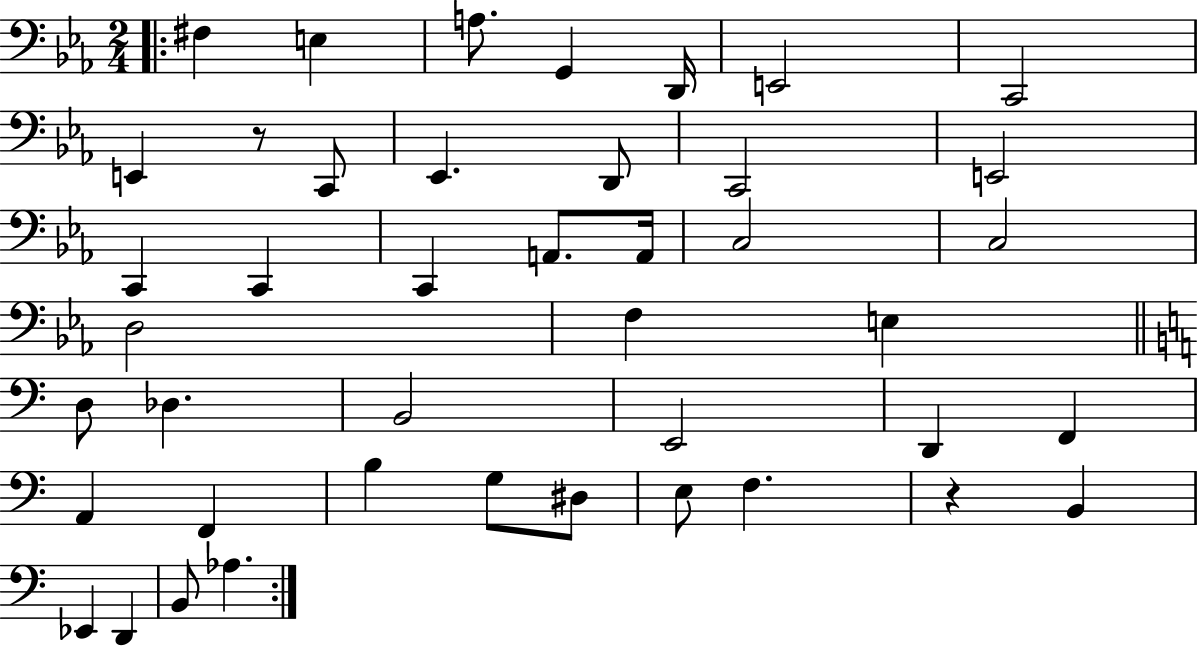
F#3/q E3/q A3/e. G2/q D2/s E2/h C2/h E2/q R/e C2/e Eb2/q. D2/e C2/h E2/h C2/q C2/q C2/q A2/e. A2/s C3/h C3/h D3/h F3/q E3/q D3/e Db3/q. B2/h E2/h D2/q F2/q A2/q F2/q B3/q G3/e D#3/e E3/e F3/q. R/q B2/q Eb2/q D2/q B2/e Ab3/q.